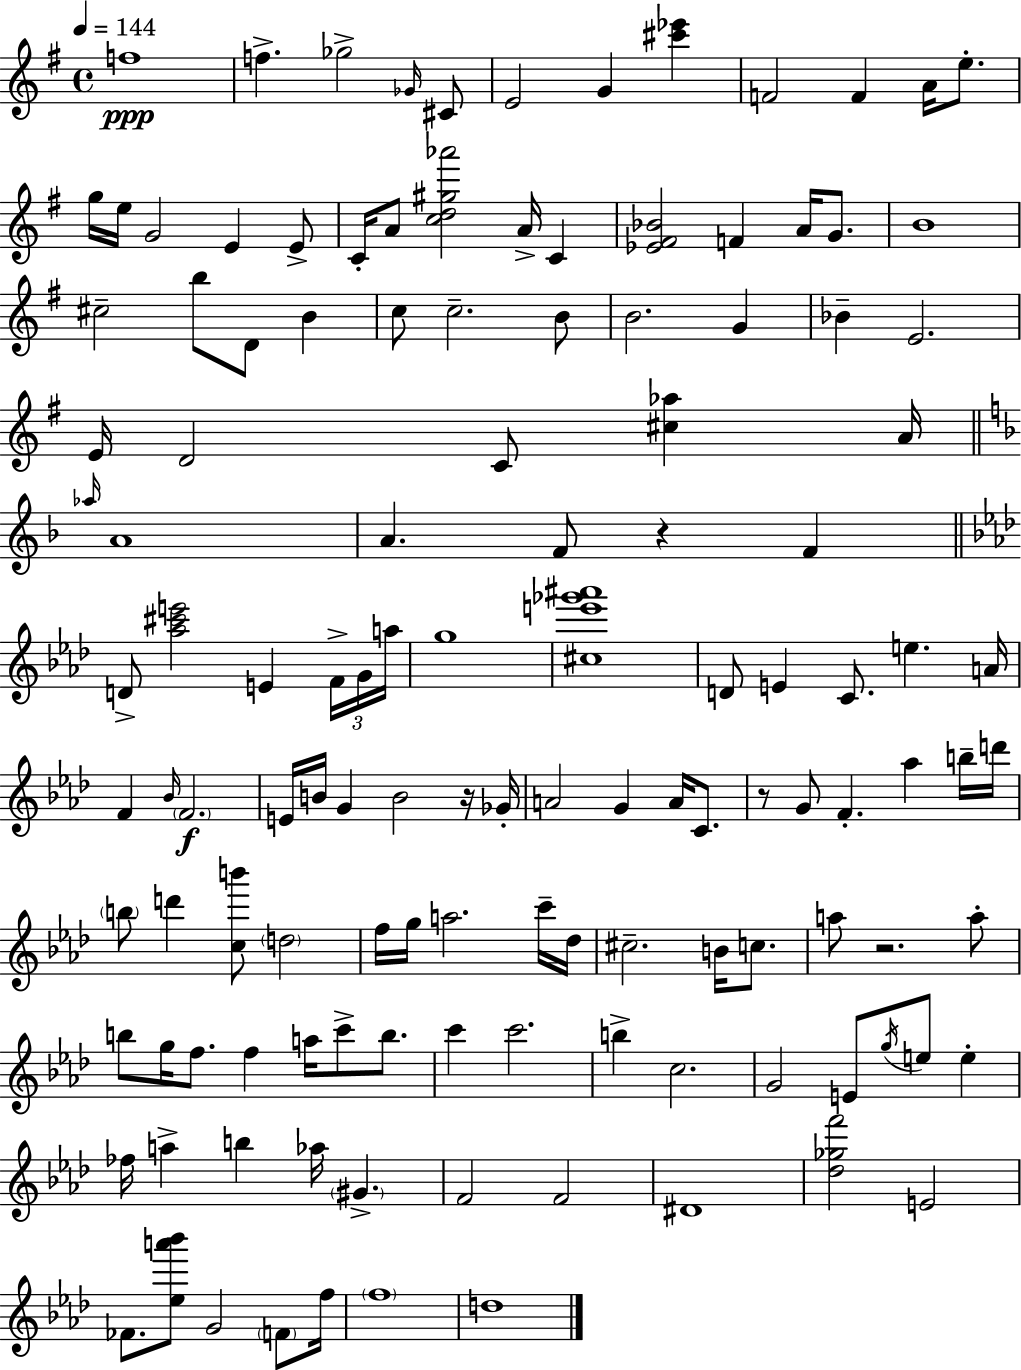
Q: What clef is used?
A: treble